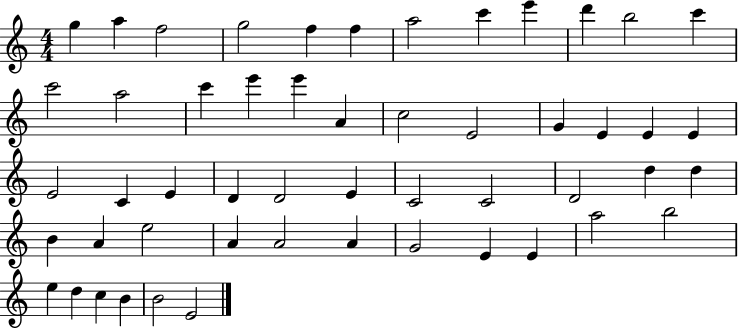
X:1
T:
M:4/4
L:1/8
K:C
g2 a2 f4 | g4 f2 f2 | a4 c'2 e'2 | d'2 b4 c'2 |
c'4 a4 | c'2 e'2 e'2 A2 | c4 E4 | G2 E2 E2 E2 |
E4 C2 E2 | D2 D4 E2 | C4 C4 | D4 d2 d2 |
B2 A2 e4 | A2 A4 A2 | G4 E2 E2 | a4 b4 |
e2 d2 c2 B2 | B4 E4 |]